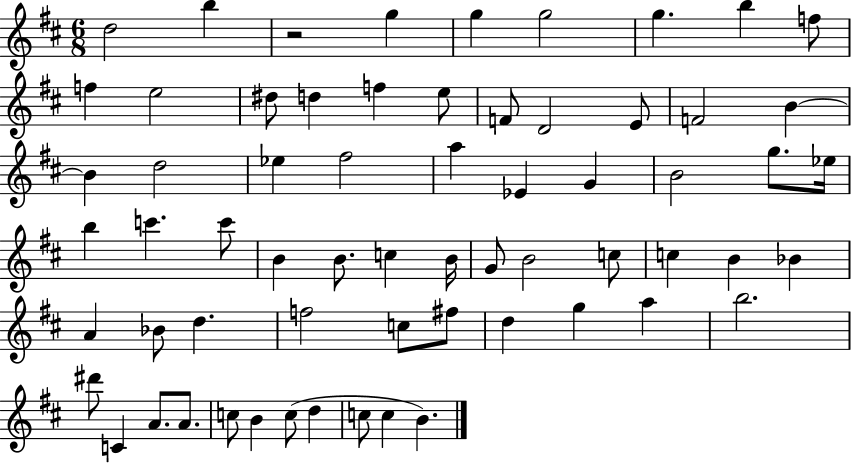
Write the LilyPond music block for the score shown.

{
  \clef treble
  \numericTimeSignature
  \time 6/8
  \key d \major
  d''2 b''4 | r2 g''4 | g''4 g''2 | g''4. b''4 f''8 | \break f''4 e''2 | dis''8 d''4 f''4 e''8 | f'8 d'2 e'8 | f'2 b'4~ | \break b'4 d''2 | ees''4 fis''2 | a''4 ees'4 g'4 | b'2 g''8. ees''16 | \break b''4 c'''4. c'''8 | b'4 b'8. c''4 b'16 | g'8 b'2 c''8 | c''4 b'4 bes'4 | \break a'4 bes'8 d''4. | f''2 c''8 fis''8 | d''4 g''4 a''4 | b''2. | \break dis'''8 c'4 a'8. a'8. | c''8 b'4 c''8( d''4 | c''8 c''4 b'4.) | \bar "|."
}